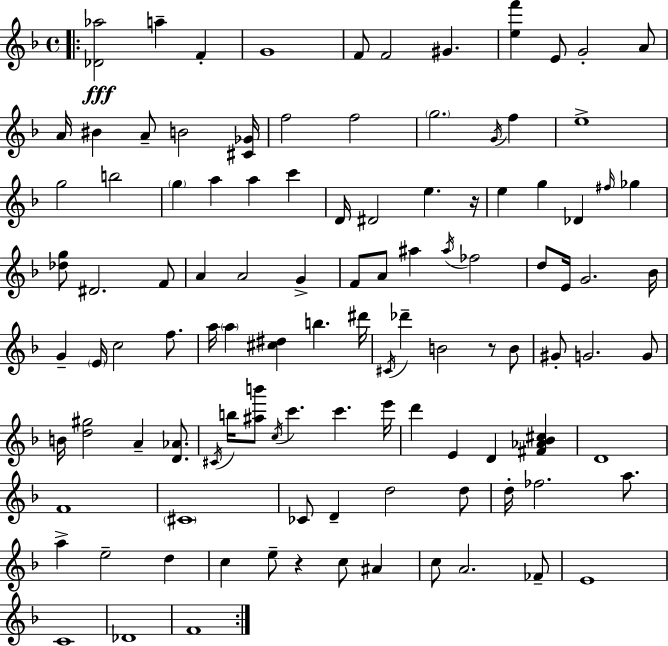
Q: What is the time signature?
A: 4/4